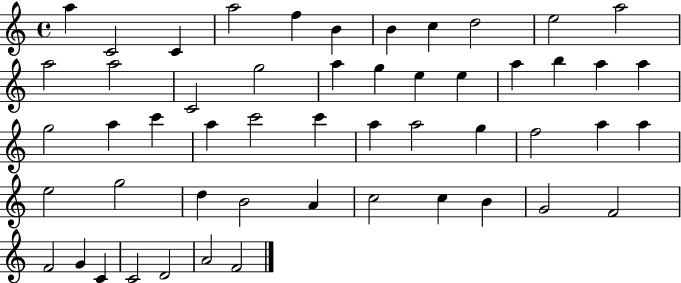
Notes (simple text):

A5/q C4/h C4/q A5/h F5/q B4/q B4/q C5/q D5/h E5/h A5/h A5/h A5/h C4/h G5/h A5/q G5/q E5/q E5/q A5/q B5/q A5/q A5/q G5/h A5/q C6/q A5/q C6/h C6/q A5/q A5/h G5/q F5/h A5/q A5/q E5/h G5/h D5/q B4/h A4/q C5/h C5/q B4/q G4/h F4/h F4/h G4/q C4/q C4/h D4/h A4/h F4/h